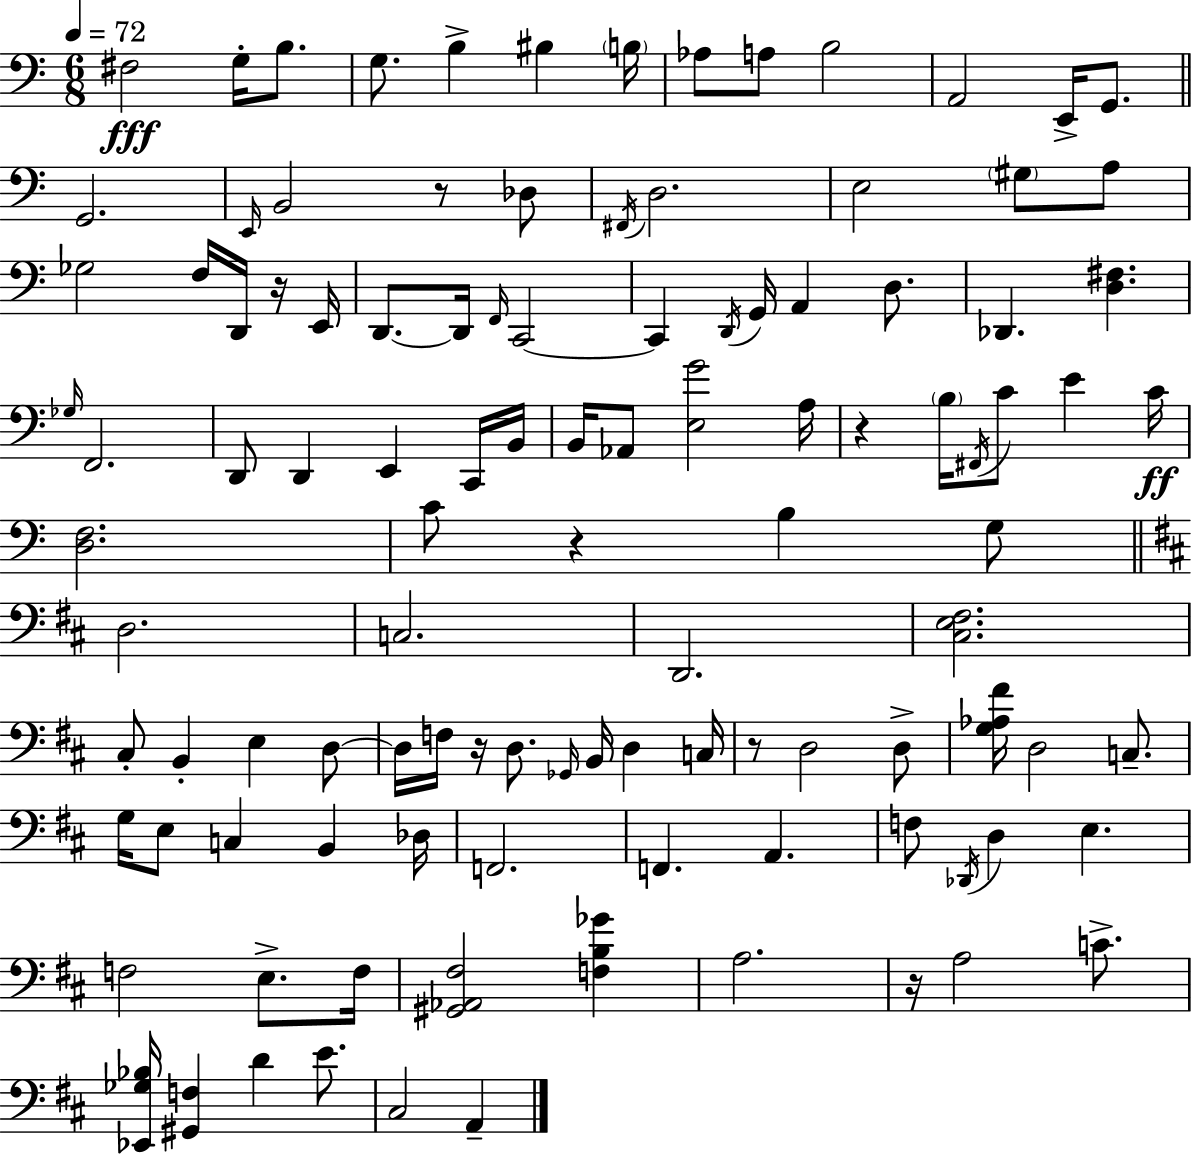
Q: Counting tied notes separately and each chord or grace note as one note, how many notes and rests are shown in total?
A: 110